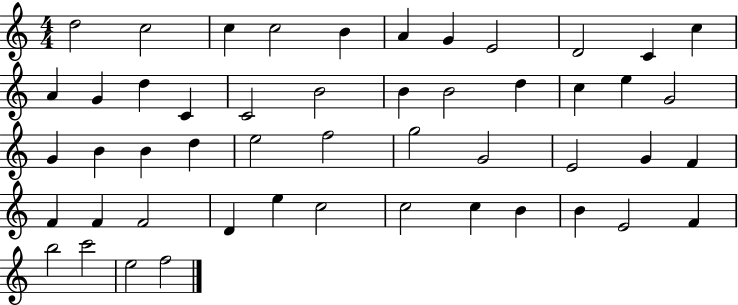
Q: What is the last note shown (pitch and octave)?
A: F5